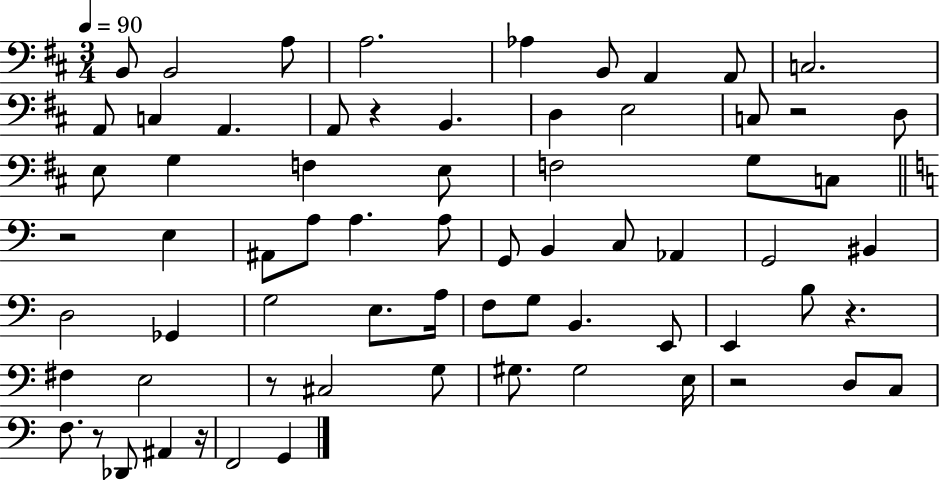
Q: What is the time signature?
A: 3/4